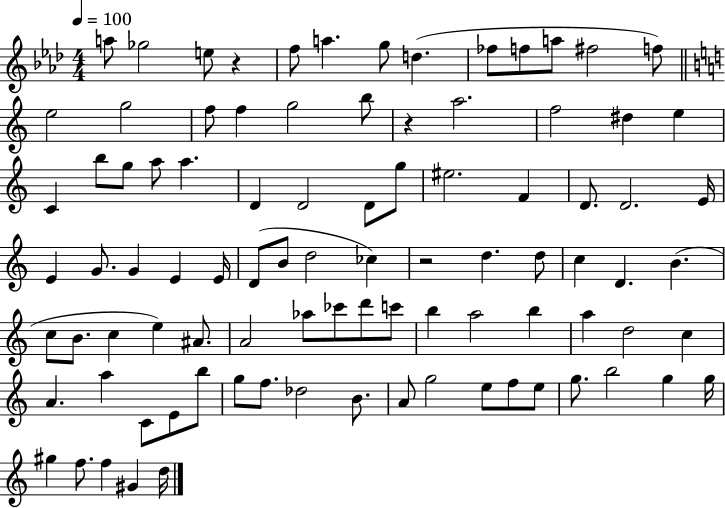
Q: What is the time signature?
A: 4/4